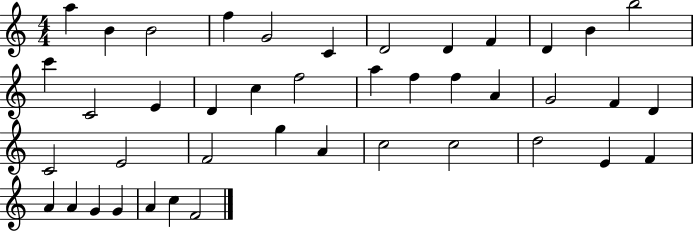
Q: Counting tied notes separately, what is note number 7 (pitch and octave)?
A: D4